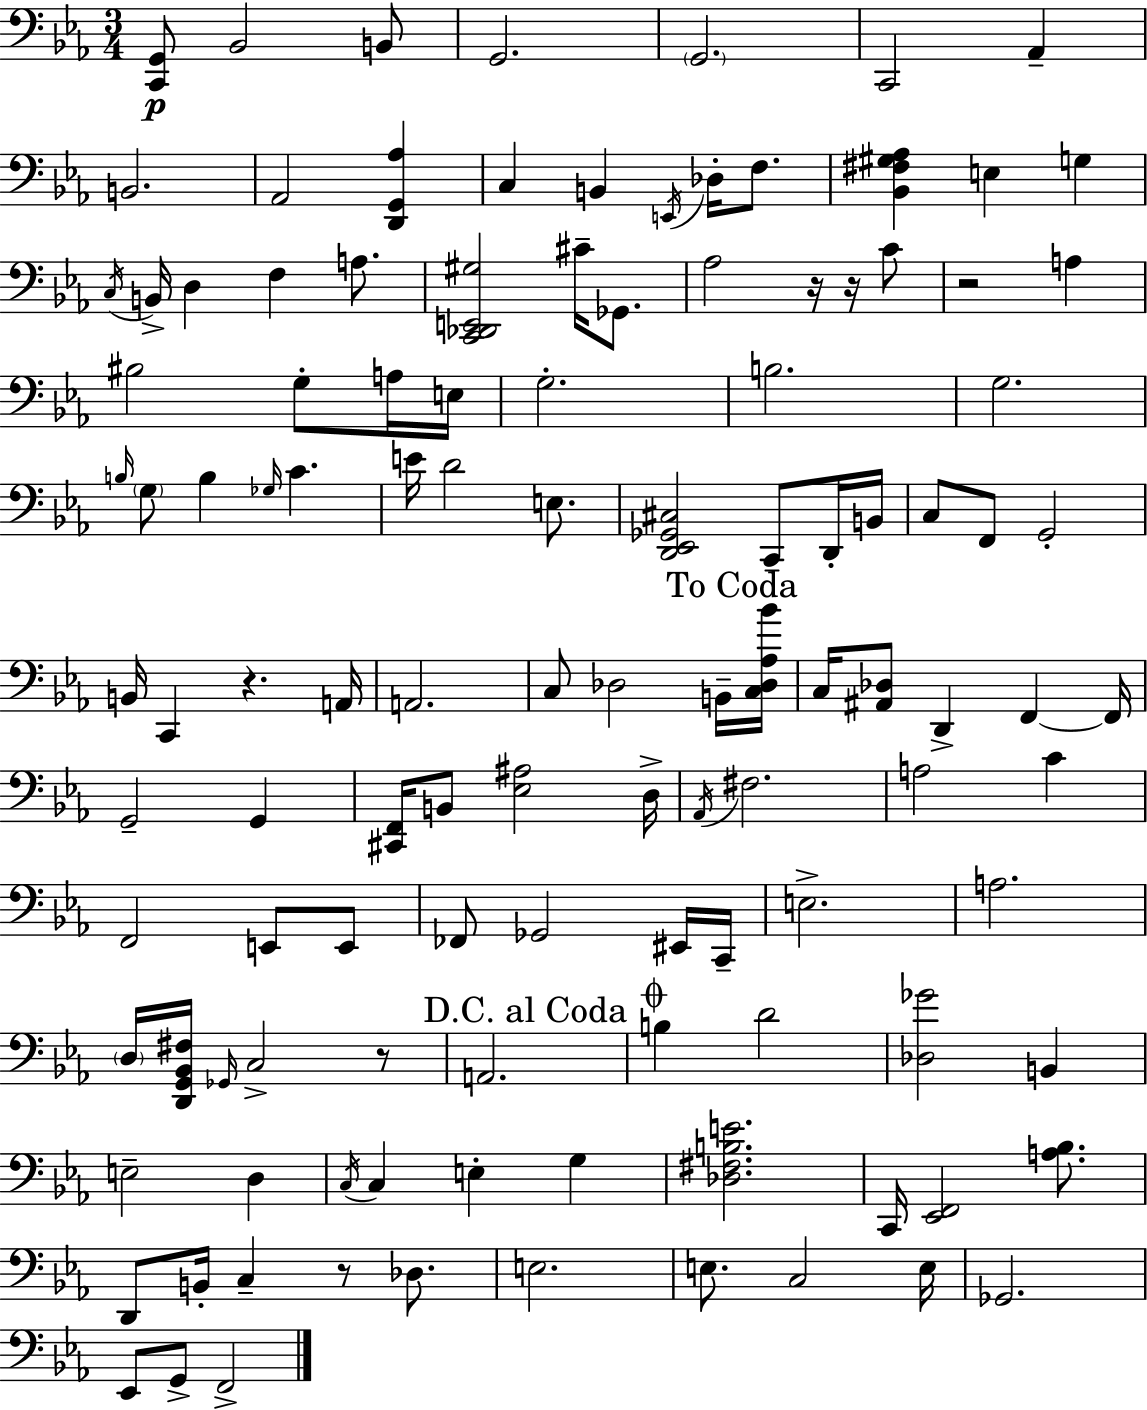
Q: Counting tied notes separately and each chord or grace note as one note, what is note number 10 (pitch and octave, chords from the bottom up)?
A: [D2,G2,Ab3]